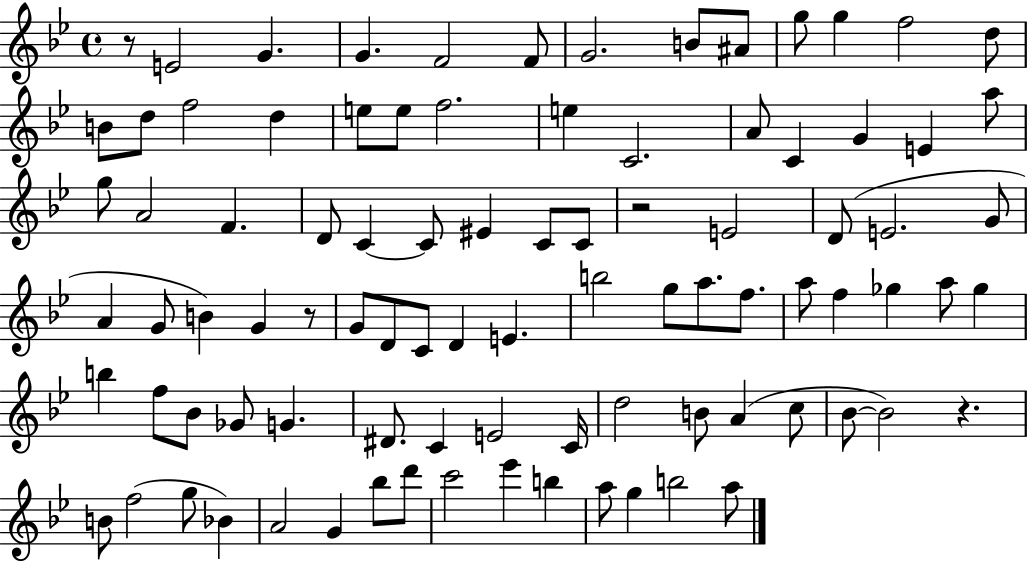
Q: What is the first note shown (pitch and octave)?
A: E4